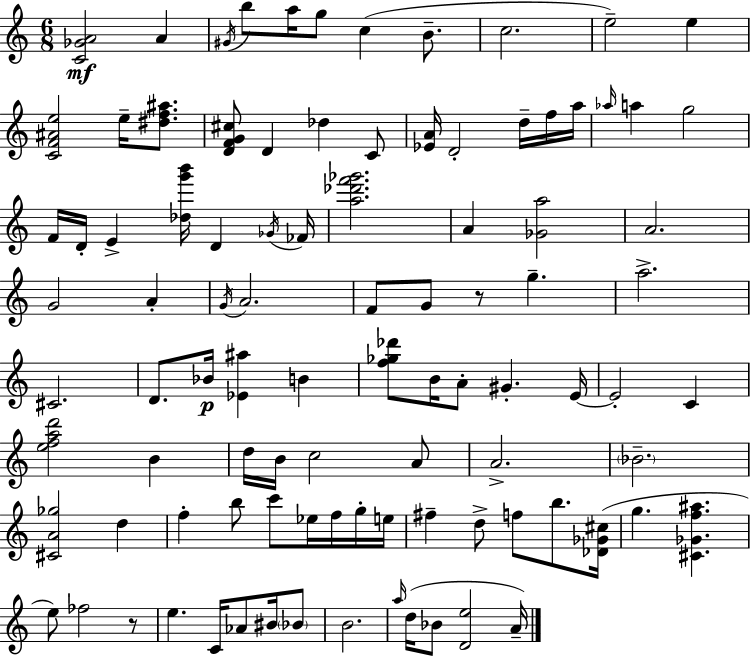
[C4,Gb4,A4]/h A4/q {G#4/s} B5/e A5/s G5/e C5/q B4/e. C5/h. E5/h E5/q [C4,F4,A#4,E5]/h E5/s [D#5,F5,A#5]/e. [D4,F4,G4,C#5]/e D4/q Db5/q C4/e [Eb4,A4]/s D4/h D5/s F5/s A5/s {Ab5/s} A5/q G5/h F4/s D4/s E4/q [Db5,G6,B6]/s D4/q {Gb4/s} Fb4/s [A5,Db6,F6,Gb6]/h. A4/q [Gb4,A5]/h A4/h. G4/h A4/q {G4/s} A4/h. F4/e G4/e R/e G5/q. A5/h. C#4/h. D4/e. Bb4/s [Eb4,A#5]/q B4/q [F5,Gb5,Db6]/e B4/s A4/e G#4/q. E4/s E4/h C4/q [E5,F5,A5,D6]/h B4/q D5/s B4/s C5/h A4/e A4/h. Bb4/h. [C#4,A4,Gb5]/h D5/q F5/q B5/e C6/e Eb5/s F5/s G5/s E5/s F#5/q D5/e F5/e B5/e. [Db4,Gb4,C#5]/s G5/q. [C#4,Gb4,F5,A#5]/q. E5/e Fb5/h R/e E5/q. C4/s Ab4/e B#4/s Bb4/e B4/h. {A5/s} D5/s Bb4/e [D4,E5]/h A4/s